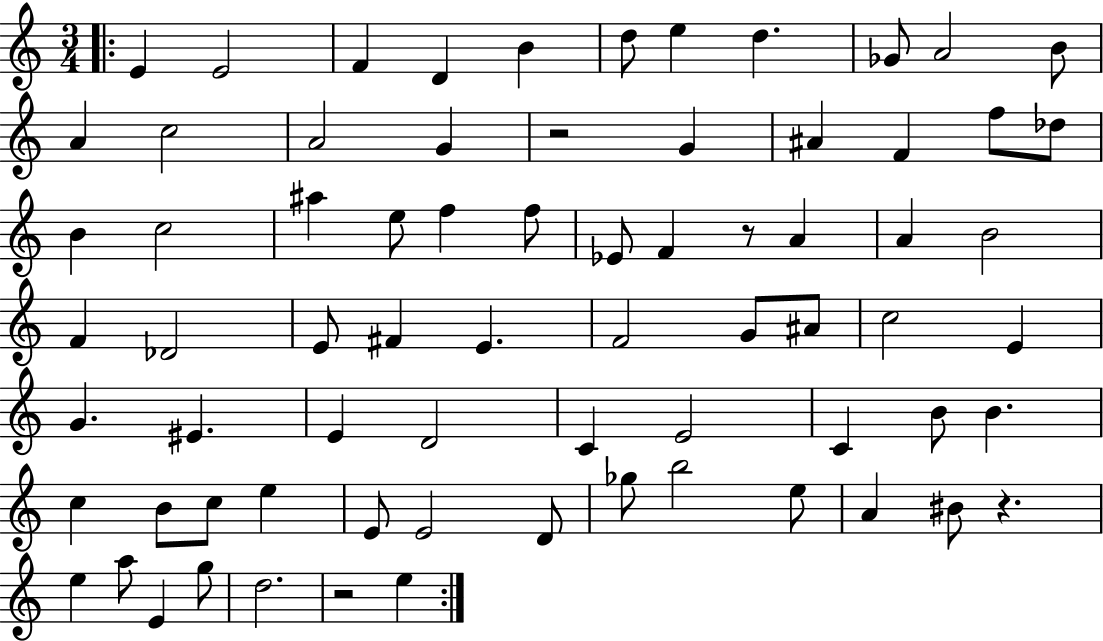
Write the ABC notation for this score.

X:1
T:
M:3/4
L:1/8
K:C
|: E2 E4 | F2 D2 B2 | d e2 d3 | _G A4 B |
A2 c4 | A4 G2 | z4 G2 | ^A2 F2 f _d |
B2 c4 | ^a2 e f2 f | _E F2 z A2 | A2 B4 |
F2 _D4 | E ^F2 E3 | F4 G ^A | c4 E2 |
G3 ^E3 | E2 D4 | C2 E4 | C2 B B3 |
c2 B c e2 | E E4 D | _g b4 e | A2 ^B z3 |
e2 a E2 g | d6 | z4 e2 :|